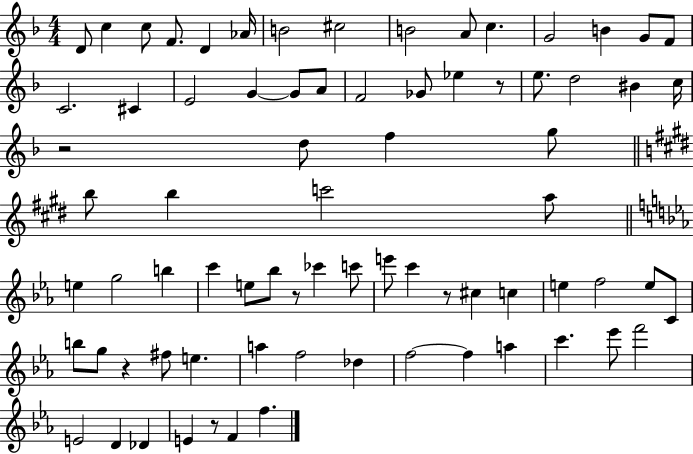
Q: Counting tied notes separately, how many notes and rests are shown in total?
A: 76